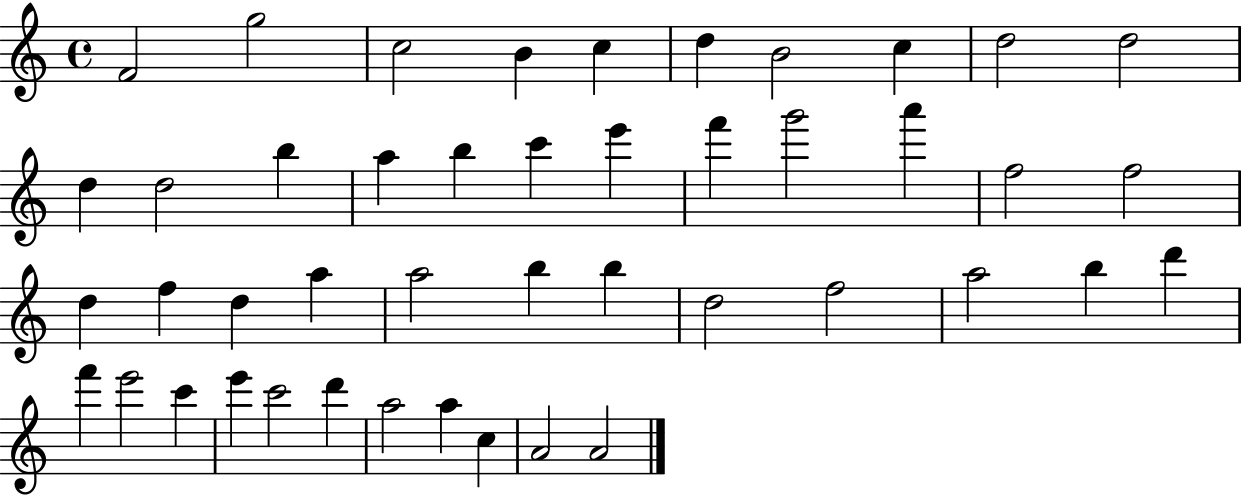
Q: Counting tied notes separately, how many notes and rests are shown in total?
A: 45